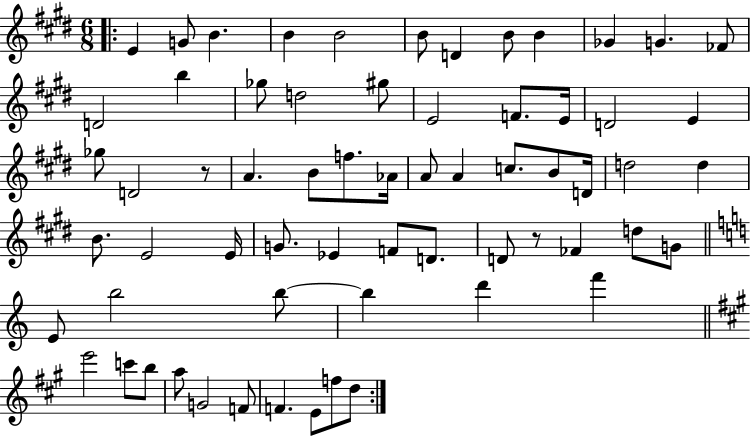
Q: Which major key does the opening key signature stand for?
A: E major